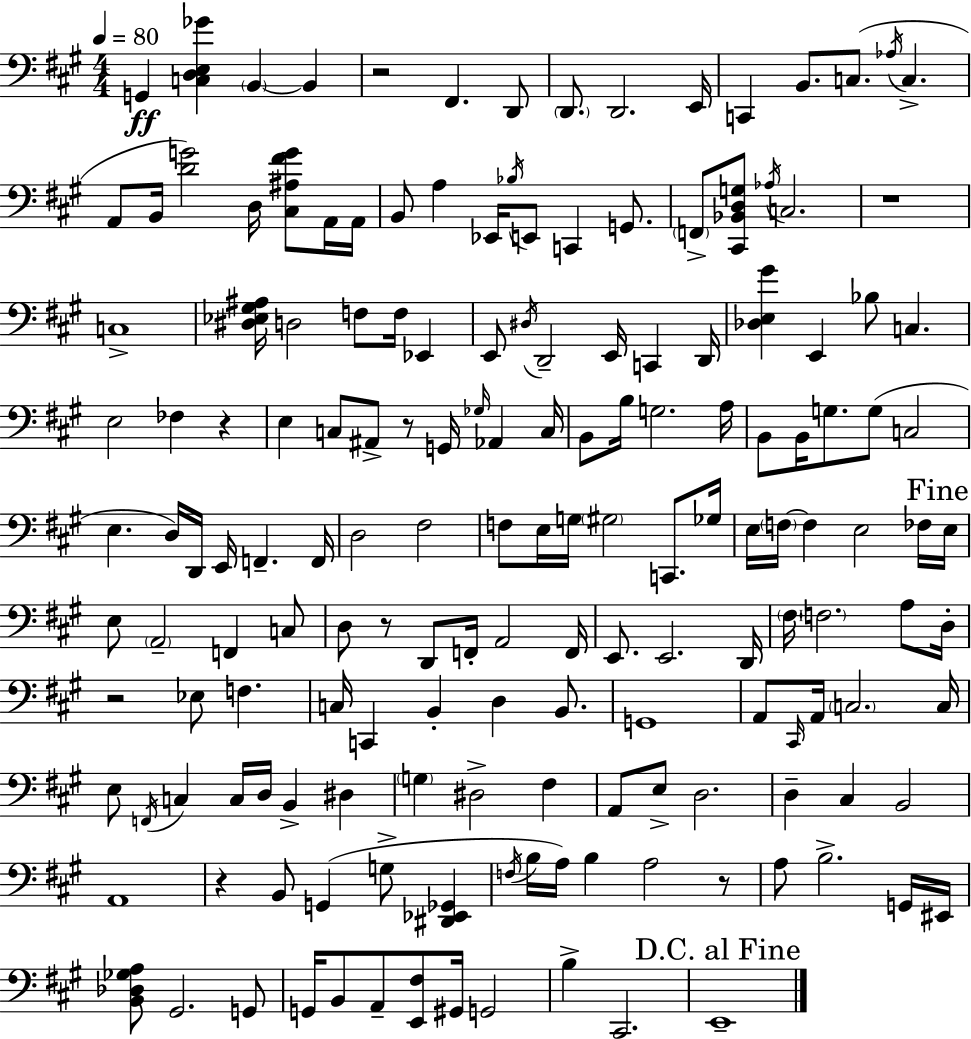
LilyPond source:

{
  \clef bass
  \numericTimeSignature
  \time 4/4
  \key a \major
  \tempo 4 = 80
  g,4\ff <c d e ges'>4 \parenthesize b,4~ b,4 | r2 fis,4. d,8 | \parenthesize d,8. d,2. e,16 | c,4 b,8. c8.( \acciaccatura { aes16 } c4.-> | \break a,8 b,16 <d' g'>2) d16 <cis ais fis' g'>8 a,16 a,16 | b,8 a4 ees,16 \acciaccatura { bes16 } e,8 c,4 g,8. | \parenthesize f,8-> <cis, bes, d g>8 \acciaccatura { aes16 } c2. | r1 | \break c1-> | <dis ees gis ais>16 d2 f8 f16 ees,4 | e,8 \acciaccatura { dis16 } d,2-- e,16 c,4 d,16 | <des e gis'>4 e,4 bes8 c4. | \break e2 fes4 r4 | e4 c8 ais,8-> r8 g,16 \grace { ges16 } aes,4 c16 | b,8 b16 g2. a16 | b,8 b,16 g8. g8( c2 | \break e4. d16) d,16 e,16 f,4.-- f,16 | d2 fis2 | f8 e16 g16 \parenthesize gis2 c,8. ges16 | e16 \parenthesize f16~ f4 e2 fes16 e16 | \break \once \override Score.RehearsalMark.break-visibility = #begin-of-line-invisible \once \override Score.RehearsalMark.self-alignment-X = #RIGHT \mark "Fine" e8 \parenthesize a,2-- f,4 c8 | d8 r8 d,8 f,16-. a,2 f,16 | e,8. e,2. d,16 | \parenthesize fis16 \parenthesize f2. a8 d16-. | \break r2 ees8 f4. | c16 c,4 b,4-. d4 b,8. | g,1 | a,8 \grace { cis,16 } a,16 \parenthesize c2. c16 | \break e8 \acciaccatura { f,16 } c4 c16 d16 b,4-> dis4 | \parenthesize g4 dis2-> fis4 | a,8 e8-> d2. | d4-- cis4 b,2 | \break a,1 | r4 b,8 g,4( g8-> <dis, ees, ges,>4 | \acciaccatura { f16 } b16 a16) b4 a2 r8 | a8 b2.-> g,16 eis,16 | \break <b, des ges a>8 gis,2. g,8 | g,16 b,8 a,8-- <e, fis>8 gis,16 g,2 | b4-> cis,2. | e,1-- | \break \once \override Score.RehearsalMark.break-visibility = #begin-of-line-invisible \once \override Score.RehearsalMark.self-alignment-X = #RIGHT \mark "D.C. al Fine" \bar "|."
}